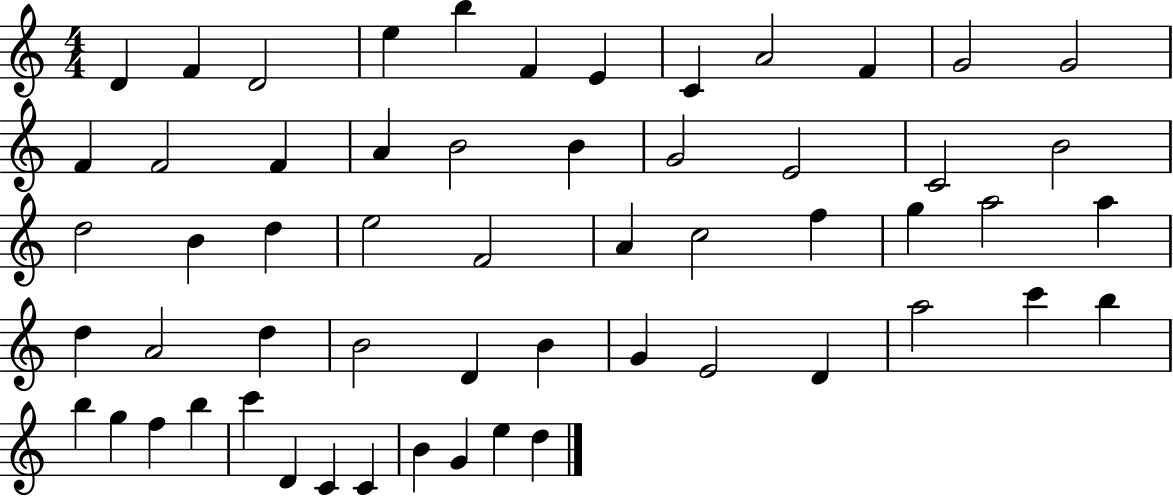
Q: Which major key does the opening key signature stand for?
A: C major